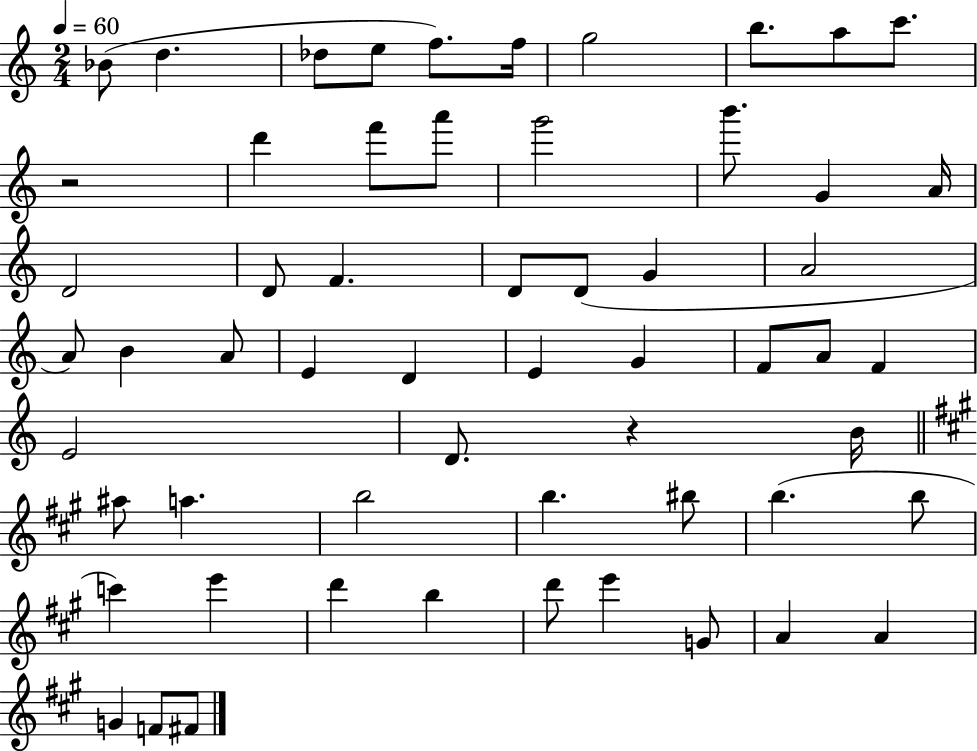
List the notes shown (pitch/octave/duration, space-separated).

Bb4/e D5/q. Db5/e E5/e F5/e. F5/s G5/h B5/e. A5/e C6/e. R/h D6/q F6/e A6/e G6/h B6/e. G4/q A4/s D4/h D4/e F4/q. D4/e D4/e G4/q A4/h A4/e B4/q A4/e E4/q D4/q E4/q G4/q F4/e A4/e F4/q E4/h D4/e. R/q B4/s A#5/e A5/q. B5/h B5/q. B#5/e B5/q. B5/e C6/q E6/q D6/q B5/q D6/e E6/q G4/e A4/q A4/q G4/q F4/e F#4/e